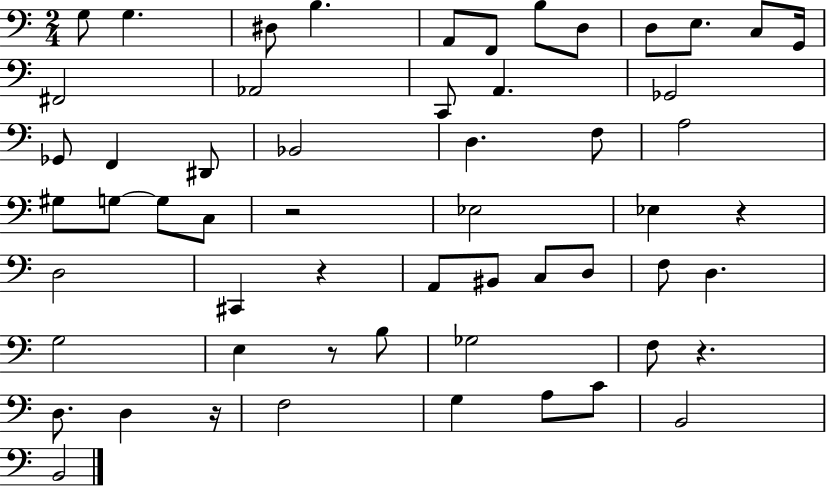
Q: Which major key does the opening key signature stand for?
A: C major